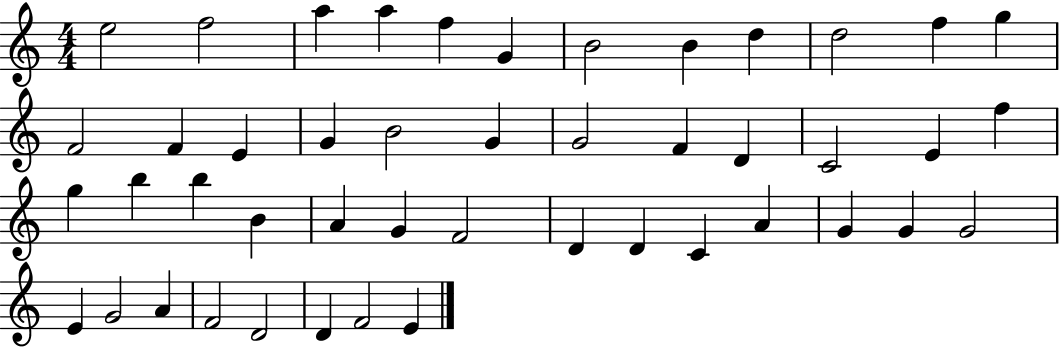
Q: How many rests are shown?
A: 0